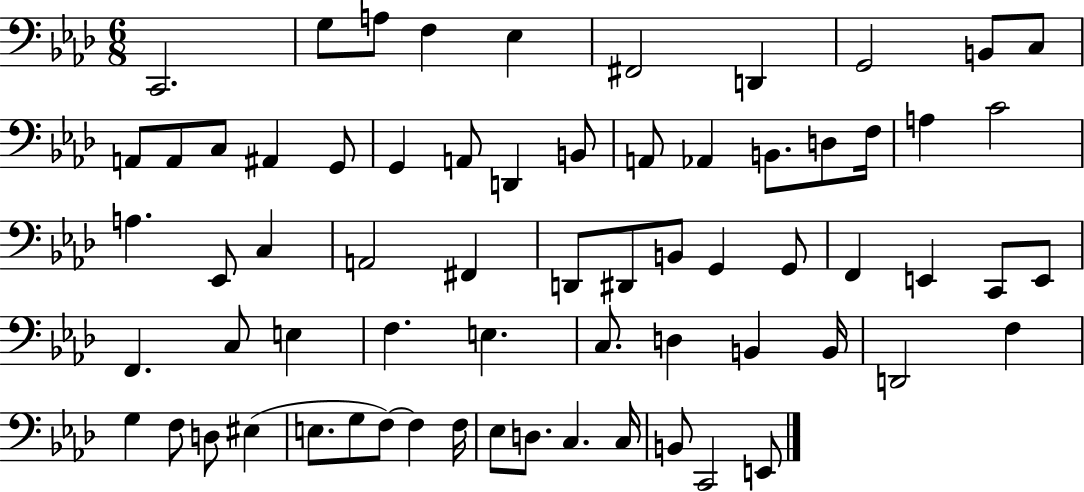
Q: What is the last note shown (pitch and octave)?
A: E2